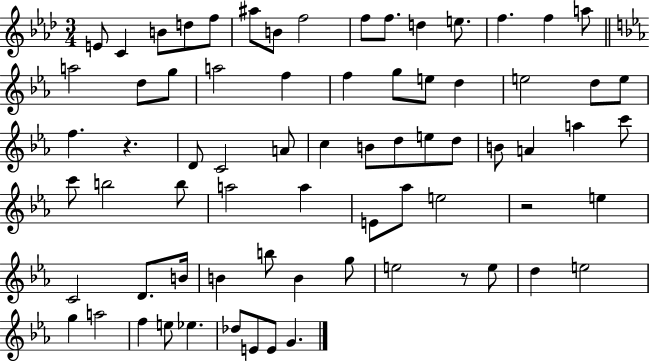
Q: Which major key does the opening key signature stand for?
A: Ab major